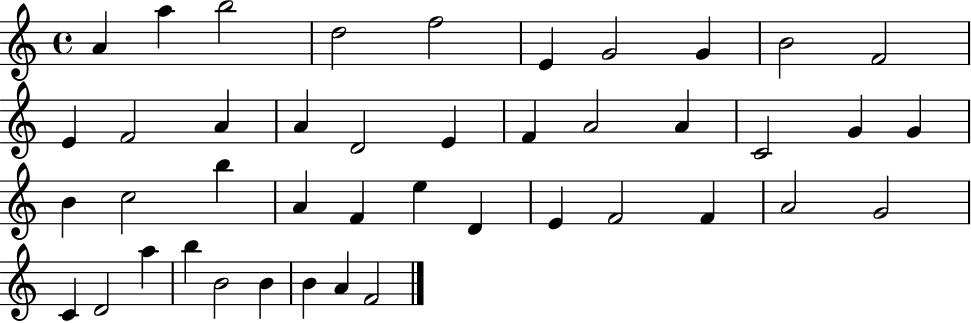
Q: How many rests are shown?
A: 0